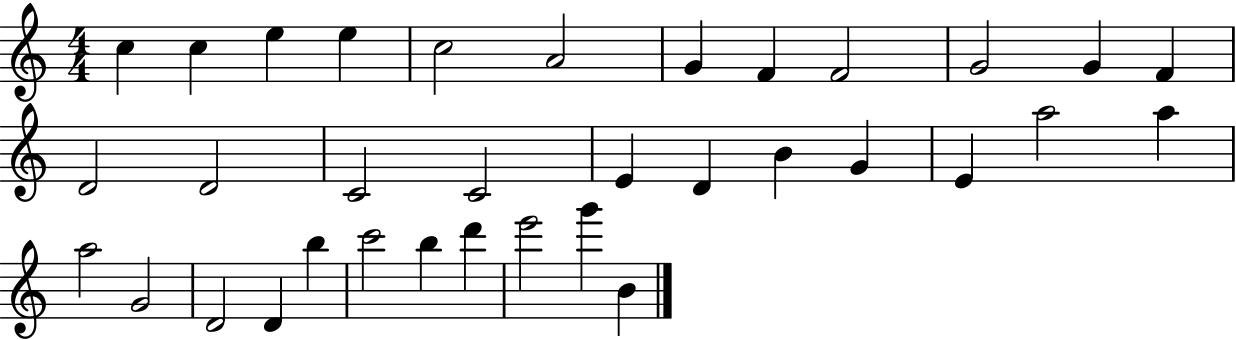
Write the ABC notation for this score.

X:1
T:
M:4/4
L:1/8
K:C
c2 c2 e2 e2 | c4 A4 | G2 F2 F4 | G4 G2 F2 |
D4 D4 | C4 C4 | E2 D2 B2 G2 | E2 a4 a2 |
a4 G4 | D4 D2 b2 | c'4 b2 d'2 | e'4 g'2 B2 |]